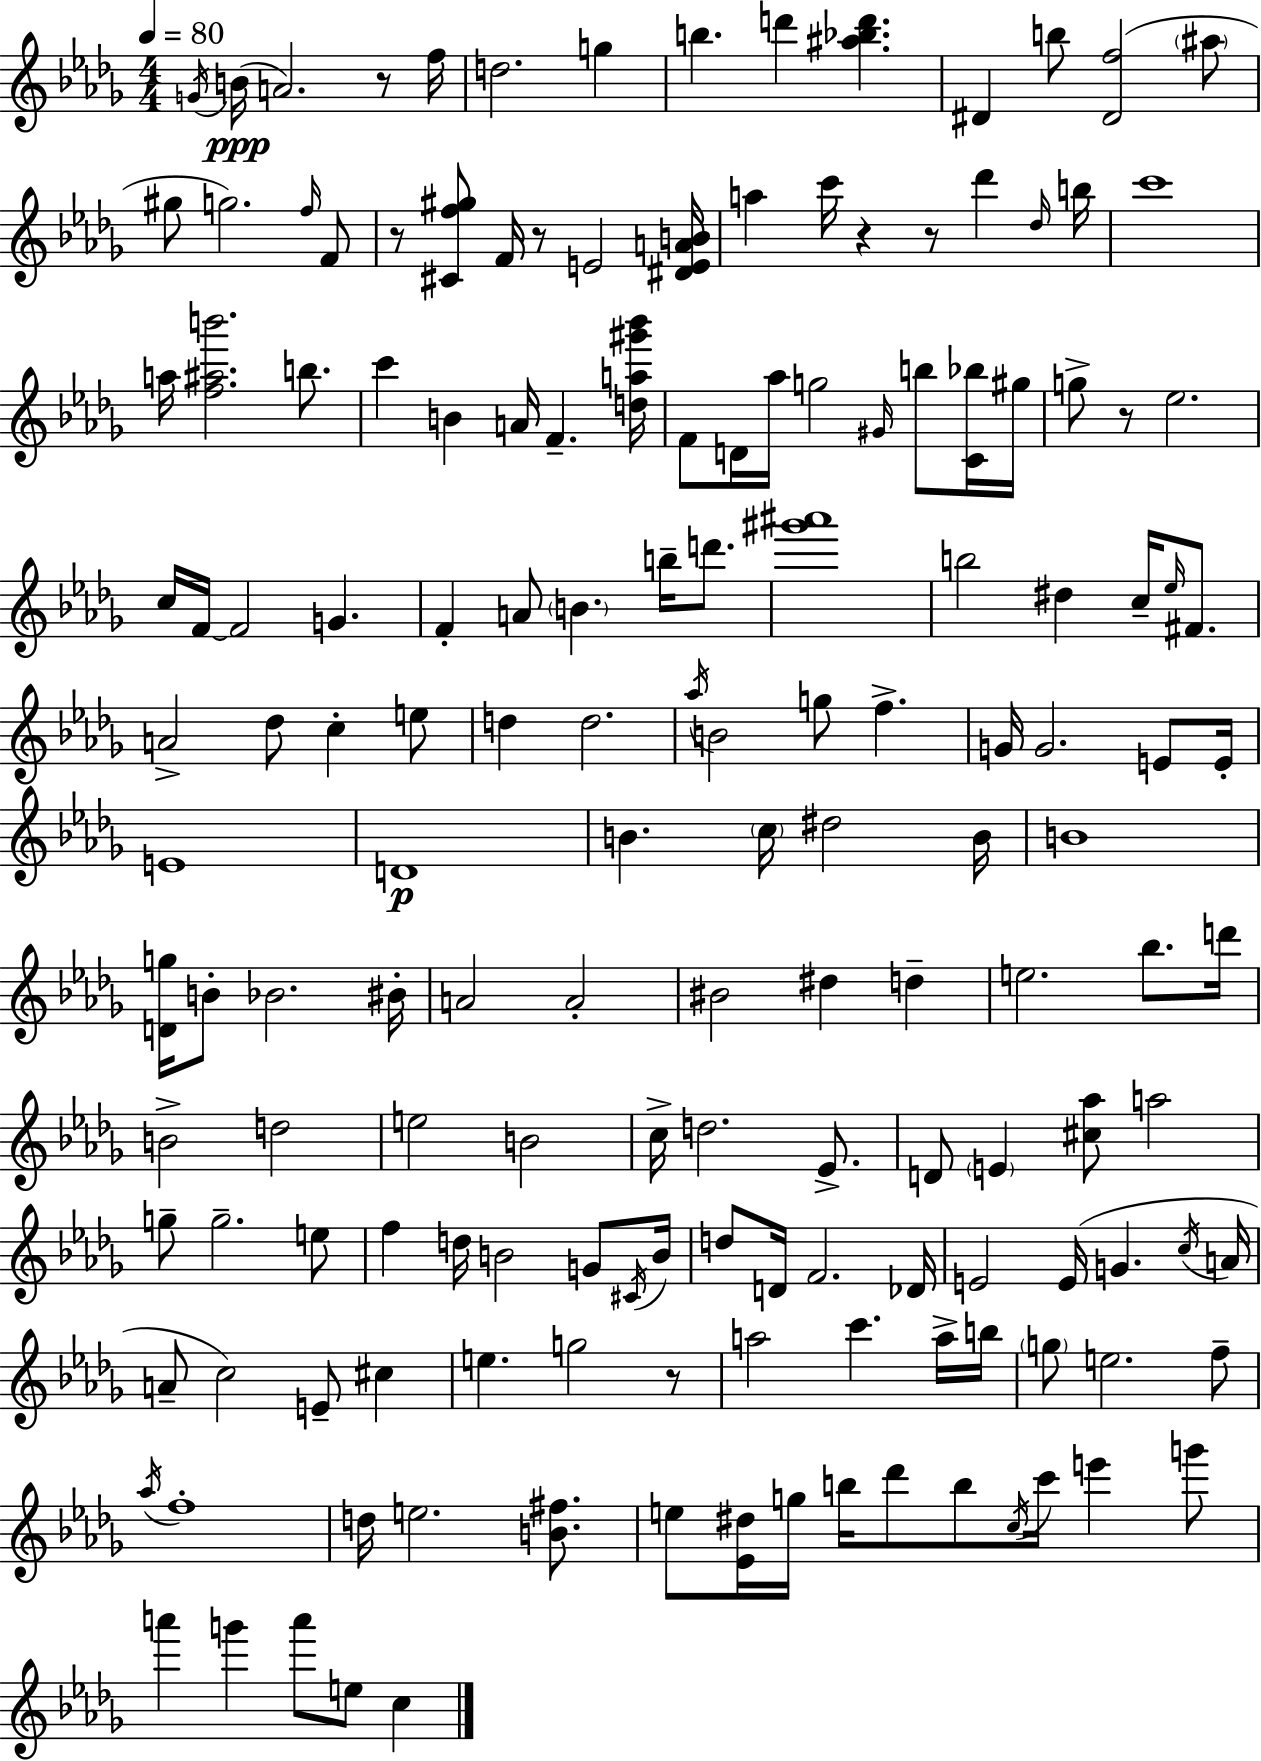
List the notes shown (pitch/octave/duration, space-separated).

{G4/s} B4/s A4/h. R/e F5/s D5/h. G5/q B5/q. D6/q [A#5,Bb5,D6]/q. D#4/q B5/e [D#4,F5]/h A#5/e G#5/e G5/h. {F5/s} F4/e R/e [C#4,F5,G#5]/e F4/s R/e E4/h [D#4,E4,A4,B4]/s A5/q C6/s R/q R/e Db6/q {Db5/s} B5/s C6/w A5/s [F5,A#5,B6]/h. B5/e. C6/q B4/q A4/s F4/q. [D5,A5,G#6,Bb6]/s F4/e D4/s Ab5/s G5/h {G#4/s} B5/e [C4,Bb5]/s G#5/s G5/e R/e Eb5/h. C5/s F4/s F4/h G4/q. F4/q A4/e B4/q. B5/s D6/e. [G#6,A#6]/w B5/h D#5/q C5/s {Eb5/s} F#4/e. A4/h Db5/e C5/q E5/e D5/q D5/h. {Ab5/s} B4/h G5/e F5/q. G4/s G4/h. E4/e E4/s E4/w D4/w B4/q. C5/s D#5/h B4/s B4/w [D4,G5]/s B4/e Bb4/h. B#4/s A4/h A4/h B#4/h D#5/q D5/q E5/h. Bb5/e. D6/s B4/h D5/h E5/h B4/h C5/s D5/h. Eb4/e. D4/e E4/q [C#5,Ab5]/e A5/h G5/e G5/h. E5/e F5/q D5/s B4/h G4/e {C#4/s} B4/s D5/e D4/s F4/h. Db4/s E4/h E4/s G4/q. {C5/s} A4/s A4/e C5/h E4/e C#5/q E5/q. G5/h R/e A5/h C6/q. A5/s B5/s G5/e E5/h. F5/e {Ab5/s} F5/w D5/s E5/h. [B4,F#5]/e. E5/e [Eb4,D#5]/s G5/s B5/s Db6/e B5/e {C5/s} C6/s E6/q G6/e A6/q G6/q A6/e E5/e C5/q